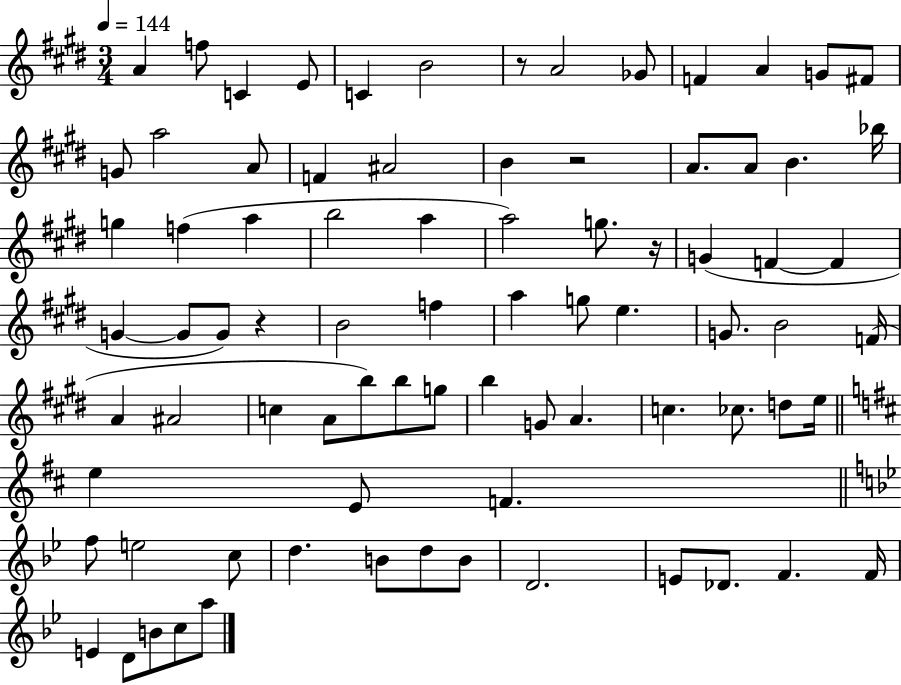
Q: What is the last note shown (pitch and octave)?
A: A5